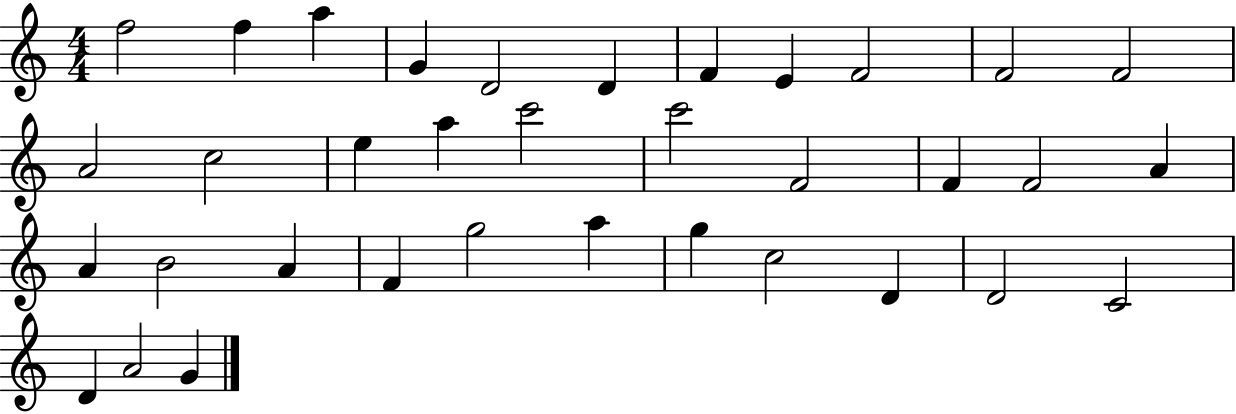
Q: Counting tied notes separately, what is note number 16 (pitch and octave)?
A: C6